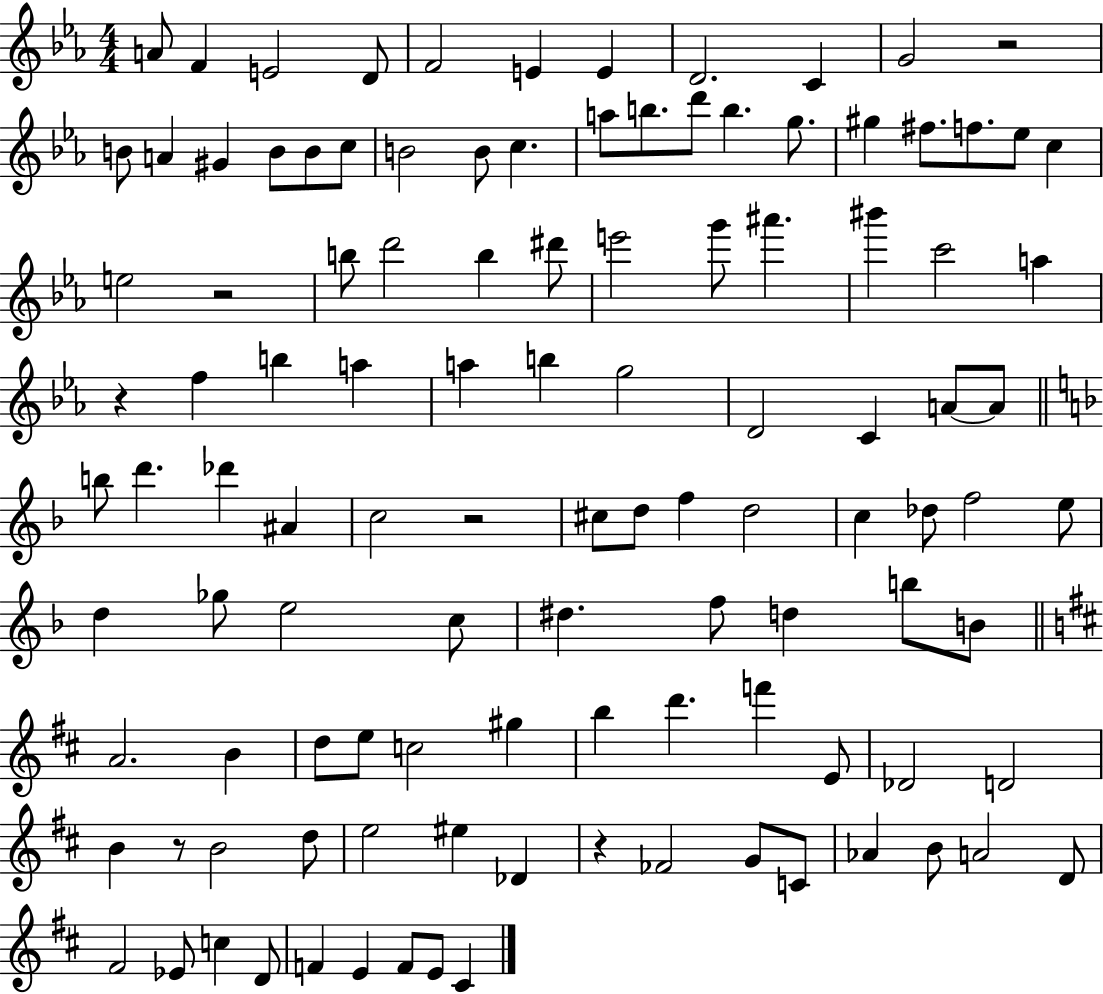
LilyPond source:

{
  \clef treble
  \numericTimeSignature
  \time 4/4
  \key ees \major
  a'8 f'4 e'2 d'8 | f'2 e'4 e'4 | d'2. c'4 | g'2 r2 | \break b'8 a'4 gis'4 b'8 b'8 c''8 | b'2 b'8 c''4. | a''8 b''8. d'''8 b''4. g''8. | gis''4 fis''8. f''8. ees''8 c''4 | \break e''2 r2 | b''8 d'''2 b''4 dis'''8 | e'''2 g'''8 ais'''4. | bis'''4 c'''2 a''4 | \break r4 f''4 b''4 a''4 | a''4 b''4 g''2 | d'2 c'4 a'8~ a'8 | \bar "||" \break \key f \major b''8 d'''4. des'''4 ais'4 | c''2 r2 | cis''8 d''8 f''4 d''2 | c''4 des''8 f''2 e''8 | \break d''4 ges''8 e''2 c''8 | dis''4. f''8 d''4 b''8 b'8 | \bar "||" \break \key b \minor a'2. b'4 | d''8 e''8 c''2 gis''4 | b''4 d'''4. f'''4 e'8 | des'2 d'2 | \break b'4 r8 b'2 d''8 | e''2 eis''4 des'4 | r4 fes'2 g'8 c'8 | aes'4 b'8 a'2 d'8 | \break fis'2 ees'8 c''4 d'8 | f'4 e'4 f'8 e'8 cis'4 | \bar "|."
}